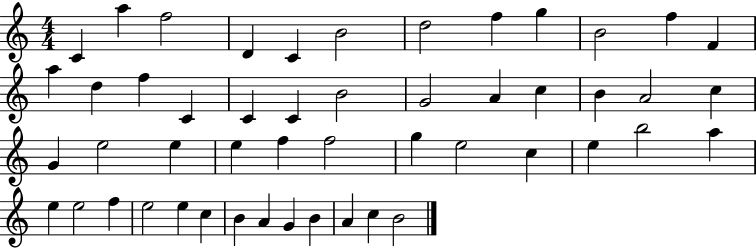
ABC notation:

X:1
T:
M:4/4
L:1/8
K:C
C2 a2 f4 | D2 C2 B4 | d4 f2 g2 | B4 f2 F2 |
a2 d2 f2 C2 | C2 C2 B4 | G4 A2 c2 | B2 A4 c2 |
G2 e4 e2 | e2 f2 f4 | g2 e4 c2 | e2 b4 a2 |
e2 e4 f2 | e4 e2 c2 | B2 A2 G2 B2 | A2 c2 B4 |]